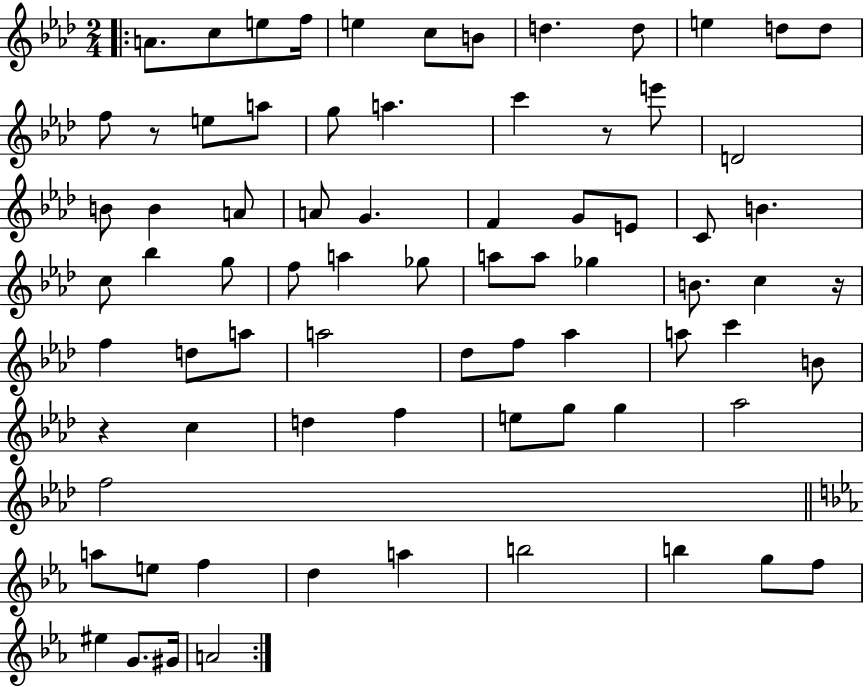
A4/e. C5/e E5/e F5/s E5/q C5/e B4/e D5/q. D5/e E5/q D5/e D5/e F5/e R/e E5/e A5/e G5/e A5/q. C6/q R/e E6/e D4/h B4/e B4/q A4/e A4/e G4/q. F4/q G4/e E4/e C4/e B4/q. C5/e Bb5/q G5/e F5/e A5/q Gb5/e A5/e A5/e Gb5/q B4/e. C5/q R/s F5/q D5/e A5/e A5/h Db5/e F5/e Ab5/q A5/e C6/q B4/e R/q C5/q D5/q F5/q E5/e G5/e G5/q Ab5/h F5/h A5/e E5/e F5/q D5/q A5/q B5/h B5/q G5/e F5/e E#5/q G4/e. G#4/s A4/h